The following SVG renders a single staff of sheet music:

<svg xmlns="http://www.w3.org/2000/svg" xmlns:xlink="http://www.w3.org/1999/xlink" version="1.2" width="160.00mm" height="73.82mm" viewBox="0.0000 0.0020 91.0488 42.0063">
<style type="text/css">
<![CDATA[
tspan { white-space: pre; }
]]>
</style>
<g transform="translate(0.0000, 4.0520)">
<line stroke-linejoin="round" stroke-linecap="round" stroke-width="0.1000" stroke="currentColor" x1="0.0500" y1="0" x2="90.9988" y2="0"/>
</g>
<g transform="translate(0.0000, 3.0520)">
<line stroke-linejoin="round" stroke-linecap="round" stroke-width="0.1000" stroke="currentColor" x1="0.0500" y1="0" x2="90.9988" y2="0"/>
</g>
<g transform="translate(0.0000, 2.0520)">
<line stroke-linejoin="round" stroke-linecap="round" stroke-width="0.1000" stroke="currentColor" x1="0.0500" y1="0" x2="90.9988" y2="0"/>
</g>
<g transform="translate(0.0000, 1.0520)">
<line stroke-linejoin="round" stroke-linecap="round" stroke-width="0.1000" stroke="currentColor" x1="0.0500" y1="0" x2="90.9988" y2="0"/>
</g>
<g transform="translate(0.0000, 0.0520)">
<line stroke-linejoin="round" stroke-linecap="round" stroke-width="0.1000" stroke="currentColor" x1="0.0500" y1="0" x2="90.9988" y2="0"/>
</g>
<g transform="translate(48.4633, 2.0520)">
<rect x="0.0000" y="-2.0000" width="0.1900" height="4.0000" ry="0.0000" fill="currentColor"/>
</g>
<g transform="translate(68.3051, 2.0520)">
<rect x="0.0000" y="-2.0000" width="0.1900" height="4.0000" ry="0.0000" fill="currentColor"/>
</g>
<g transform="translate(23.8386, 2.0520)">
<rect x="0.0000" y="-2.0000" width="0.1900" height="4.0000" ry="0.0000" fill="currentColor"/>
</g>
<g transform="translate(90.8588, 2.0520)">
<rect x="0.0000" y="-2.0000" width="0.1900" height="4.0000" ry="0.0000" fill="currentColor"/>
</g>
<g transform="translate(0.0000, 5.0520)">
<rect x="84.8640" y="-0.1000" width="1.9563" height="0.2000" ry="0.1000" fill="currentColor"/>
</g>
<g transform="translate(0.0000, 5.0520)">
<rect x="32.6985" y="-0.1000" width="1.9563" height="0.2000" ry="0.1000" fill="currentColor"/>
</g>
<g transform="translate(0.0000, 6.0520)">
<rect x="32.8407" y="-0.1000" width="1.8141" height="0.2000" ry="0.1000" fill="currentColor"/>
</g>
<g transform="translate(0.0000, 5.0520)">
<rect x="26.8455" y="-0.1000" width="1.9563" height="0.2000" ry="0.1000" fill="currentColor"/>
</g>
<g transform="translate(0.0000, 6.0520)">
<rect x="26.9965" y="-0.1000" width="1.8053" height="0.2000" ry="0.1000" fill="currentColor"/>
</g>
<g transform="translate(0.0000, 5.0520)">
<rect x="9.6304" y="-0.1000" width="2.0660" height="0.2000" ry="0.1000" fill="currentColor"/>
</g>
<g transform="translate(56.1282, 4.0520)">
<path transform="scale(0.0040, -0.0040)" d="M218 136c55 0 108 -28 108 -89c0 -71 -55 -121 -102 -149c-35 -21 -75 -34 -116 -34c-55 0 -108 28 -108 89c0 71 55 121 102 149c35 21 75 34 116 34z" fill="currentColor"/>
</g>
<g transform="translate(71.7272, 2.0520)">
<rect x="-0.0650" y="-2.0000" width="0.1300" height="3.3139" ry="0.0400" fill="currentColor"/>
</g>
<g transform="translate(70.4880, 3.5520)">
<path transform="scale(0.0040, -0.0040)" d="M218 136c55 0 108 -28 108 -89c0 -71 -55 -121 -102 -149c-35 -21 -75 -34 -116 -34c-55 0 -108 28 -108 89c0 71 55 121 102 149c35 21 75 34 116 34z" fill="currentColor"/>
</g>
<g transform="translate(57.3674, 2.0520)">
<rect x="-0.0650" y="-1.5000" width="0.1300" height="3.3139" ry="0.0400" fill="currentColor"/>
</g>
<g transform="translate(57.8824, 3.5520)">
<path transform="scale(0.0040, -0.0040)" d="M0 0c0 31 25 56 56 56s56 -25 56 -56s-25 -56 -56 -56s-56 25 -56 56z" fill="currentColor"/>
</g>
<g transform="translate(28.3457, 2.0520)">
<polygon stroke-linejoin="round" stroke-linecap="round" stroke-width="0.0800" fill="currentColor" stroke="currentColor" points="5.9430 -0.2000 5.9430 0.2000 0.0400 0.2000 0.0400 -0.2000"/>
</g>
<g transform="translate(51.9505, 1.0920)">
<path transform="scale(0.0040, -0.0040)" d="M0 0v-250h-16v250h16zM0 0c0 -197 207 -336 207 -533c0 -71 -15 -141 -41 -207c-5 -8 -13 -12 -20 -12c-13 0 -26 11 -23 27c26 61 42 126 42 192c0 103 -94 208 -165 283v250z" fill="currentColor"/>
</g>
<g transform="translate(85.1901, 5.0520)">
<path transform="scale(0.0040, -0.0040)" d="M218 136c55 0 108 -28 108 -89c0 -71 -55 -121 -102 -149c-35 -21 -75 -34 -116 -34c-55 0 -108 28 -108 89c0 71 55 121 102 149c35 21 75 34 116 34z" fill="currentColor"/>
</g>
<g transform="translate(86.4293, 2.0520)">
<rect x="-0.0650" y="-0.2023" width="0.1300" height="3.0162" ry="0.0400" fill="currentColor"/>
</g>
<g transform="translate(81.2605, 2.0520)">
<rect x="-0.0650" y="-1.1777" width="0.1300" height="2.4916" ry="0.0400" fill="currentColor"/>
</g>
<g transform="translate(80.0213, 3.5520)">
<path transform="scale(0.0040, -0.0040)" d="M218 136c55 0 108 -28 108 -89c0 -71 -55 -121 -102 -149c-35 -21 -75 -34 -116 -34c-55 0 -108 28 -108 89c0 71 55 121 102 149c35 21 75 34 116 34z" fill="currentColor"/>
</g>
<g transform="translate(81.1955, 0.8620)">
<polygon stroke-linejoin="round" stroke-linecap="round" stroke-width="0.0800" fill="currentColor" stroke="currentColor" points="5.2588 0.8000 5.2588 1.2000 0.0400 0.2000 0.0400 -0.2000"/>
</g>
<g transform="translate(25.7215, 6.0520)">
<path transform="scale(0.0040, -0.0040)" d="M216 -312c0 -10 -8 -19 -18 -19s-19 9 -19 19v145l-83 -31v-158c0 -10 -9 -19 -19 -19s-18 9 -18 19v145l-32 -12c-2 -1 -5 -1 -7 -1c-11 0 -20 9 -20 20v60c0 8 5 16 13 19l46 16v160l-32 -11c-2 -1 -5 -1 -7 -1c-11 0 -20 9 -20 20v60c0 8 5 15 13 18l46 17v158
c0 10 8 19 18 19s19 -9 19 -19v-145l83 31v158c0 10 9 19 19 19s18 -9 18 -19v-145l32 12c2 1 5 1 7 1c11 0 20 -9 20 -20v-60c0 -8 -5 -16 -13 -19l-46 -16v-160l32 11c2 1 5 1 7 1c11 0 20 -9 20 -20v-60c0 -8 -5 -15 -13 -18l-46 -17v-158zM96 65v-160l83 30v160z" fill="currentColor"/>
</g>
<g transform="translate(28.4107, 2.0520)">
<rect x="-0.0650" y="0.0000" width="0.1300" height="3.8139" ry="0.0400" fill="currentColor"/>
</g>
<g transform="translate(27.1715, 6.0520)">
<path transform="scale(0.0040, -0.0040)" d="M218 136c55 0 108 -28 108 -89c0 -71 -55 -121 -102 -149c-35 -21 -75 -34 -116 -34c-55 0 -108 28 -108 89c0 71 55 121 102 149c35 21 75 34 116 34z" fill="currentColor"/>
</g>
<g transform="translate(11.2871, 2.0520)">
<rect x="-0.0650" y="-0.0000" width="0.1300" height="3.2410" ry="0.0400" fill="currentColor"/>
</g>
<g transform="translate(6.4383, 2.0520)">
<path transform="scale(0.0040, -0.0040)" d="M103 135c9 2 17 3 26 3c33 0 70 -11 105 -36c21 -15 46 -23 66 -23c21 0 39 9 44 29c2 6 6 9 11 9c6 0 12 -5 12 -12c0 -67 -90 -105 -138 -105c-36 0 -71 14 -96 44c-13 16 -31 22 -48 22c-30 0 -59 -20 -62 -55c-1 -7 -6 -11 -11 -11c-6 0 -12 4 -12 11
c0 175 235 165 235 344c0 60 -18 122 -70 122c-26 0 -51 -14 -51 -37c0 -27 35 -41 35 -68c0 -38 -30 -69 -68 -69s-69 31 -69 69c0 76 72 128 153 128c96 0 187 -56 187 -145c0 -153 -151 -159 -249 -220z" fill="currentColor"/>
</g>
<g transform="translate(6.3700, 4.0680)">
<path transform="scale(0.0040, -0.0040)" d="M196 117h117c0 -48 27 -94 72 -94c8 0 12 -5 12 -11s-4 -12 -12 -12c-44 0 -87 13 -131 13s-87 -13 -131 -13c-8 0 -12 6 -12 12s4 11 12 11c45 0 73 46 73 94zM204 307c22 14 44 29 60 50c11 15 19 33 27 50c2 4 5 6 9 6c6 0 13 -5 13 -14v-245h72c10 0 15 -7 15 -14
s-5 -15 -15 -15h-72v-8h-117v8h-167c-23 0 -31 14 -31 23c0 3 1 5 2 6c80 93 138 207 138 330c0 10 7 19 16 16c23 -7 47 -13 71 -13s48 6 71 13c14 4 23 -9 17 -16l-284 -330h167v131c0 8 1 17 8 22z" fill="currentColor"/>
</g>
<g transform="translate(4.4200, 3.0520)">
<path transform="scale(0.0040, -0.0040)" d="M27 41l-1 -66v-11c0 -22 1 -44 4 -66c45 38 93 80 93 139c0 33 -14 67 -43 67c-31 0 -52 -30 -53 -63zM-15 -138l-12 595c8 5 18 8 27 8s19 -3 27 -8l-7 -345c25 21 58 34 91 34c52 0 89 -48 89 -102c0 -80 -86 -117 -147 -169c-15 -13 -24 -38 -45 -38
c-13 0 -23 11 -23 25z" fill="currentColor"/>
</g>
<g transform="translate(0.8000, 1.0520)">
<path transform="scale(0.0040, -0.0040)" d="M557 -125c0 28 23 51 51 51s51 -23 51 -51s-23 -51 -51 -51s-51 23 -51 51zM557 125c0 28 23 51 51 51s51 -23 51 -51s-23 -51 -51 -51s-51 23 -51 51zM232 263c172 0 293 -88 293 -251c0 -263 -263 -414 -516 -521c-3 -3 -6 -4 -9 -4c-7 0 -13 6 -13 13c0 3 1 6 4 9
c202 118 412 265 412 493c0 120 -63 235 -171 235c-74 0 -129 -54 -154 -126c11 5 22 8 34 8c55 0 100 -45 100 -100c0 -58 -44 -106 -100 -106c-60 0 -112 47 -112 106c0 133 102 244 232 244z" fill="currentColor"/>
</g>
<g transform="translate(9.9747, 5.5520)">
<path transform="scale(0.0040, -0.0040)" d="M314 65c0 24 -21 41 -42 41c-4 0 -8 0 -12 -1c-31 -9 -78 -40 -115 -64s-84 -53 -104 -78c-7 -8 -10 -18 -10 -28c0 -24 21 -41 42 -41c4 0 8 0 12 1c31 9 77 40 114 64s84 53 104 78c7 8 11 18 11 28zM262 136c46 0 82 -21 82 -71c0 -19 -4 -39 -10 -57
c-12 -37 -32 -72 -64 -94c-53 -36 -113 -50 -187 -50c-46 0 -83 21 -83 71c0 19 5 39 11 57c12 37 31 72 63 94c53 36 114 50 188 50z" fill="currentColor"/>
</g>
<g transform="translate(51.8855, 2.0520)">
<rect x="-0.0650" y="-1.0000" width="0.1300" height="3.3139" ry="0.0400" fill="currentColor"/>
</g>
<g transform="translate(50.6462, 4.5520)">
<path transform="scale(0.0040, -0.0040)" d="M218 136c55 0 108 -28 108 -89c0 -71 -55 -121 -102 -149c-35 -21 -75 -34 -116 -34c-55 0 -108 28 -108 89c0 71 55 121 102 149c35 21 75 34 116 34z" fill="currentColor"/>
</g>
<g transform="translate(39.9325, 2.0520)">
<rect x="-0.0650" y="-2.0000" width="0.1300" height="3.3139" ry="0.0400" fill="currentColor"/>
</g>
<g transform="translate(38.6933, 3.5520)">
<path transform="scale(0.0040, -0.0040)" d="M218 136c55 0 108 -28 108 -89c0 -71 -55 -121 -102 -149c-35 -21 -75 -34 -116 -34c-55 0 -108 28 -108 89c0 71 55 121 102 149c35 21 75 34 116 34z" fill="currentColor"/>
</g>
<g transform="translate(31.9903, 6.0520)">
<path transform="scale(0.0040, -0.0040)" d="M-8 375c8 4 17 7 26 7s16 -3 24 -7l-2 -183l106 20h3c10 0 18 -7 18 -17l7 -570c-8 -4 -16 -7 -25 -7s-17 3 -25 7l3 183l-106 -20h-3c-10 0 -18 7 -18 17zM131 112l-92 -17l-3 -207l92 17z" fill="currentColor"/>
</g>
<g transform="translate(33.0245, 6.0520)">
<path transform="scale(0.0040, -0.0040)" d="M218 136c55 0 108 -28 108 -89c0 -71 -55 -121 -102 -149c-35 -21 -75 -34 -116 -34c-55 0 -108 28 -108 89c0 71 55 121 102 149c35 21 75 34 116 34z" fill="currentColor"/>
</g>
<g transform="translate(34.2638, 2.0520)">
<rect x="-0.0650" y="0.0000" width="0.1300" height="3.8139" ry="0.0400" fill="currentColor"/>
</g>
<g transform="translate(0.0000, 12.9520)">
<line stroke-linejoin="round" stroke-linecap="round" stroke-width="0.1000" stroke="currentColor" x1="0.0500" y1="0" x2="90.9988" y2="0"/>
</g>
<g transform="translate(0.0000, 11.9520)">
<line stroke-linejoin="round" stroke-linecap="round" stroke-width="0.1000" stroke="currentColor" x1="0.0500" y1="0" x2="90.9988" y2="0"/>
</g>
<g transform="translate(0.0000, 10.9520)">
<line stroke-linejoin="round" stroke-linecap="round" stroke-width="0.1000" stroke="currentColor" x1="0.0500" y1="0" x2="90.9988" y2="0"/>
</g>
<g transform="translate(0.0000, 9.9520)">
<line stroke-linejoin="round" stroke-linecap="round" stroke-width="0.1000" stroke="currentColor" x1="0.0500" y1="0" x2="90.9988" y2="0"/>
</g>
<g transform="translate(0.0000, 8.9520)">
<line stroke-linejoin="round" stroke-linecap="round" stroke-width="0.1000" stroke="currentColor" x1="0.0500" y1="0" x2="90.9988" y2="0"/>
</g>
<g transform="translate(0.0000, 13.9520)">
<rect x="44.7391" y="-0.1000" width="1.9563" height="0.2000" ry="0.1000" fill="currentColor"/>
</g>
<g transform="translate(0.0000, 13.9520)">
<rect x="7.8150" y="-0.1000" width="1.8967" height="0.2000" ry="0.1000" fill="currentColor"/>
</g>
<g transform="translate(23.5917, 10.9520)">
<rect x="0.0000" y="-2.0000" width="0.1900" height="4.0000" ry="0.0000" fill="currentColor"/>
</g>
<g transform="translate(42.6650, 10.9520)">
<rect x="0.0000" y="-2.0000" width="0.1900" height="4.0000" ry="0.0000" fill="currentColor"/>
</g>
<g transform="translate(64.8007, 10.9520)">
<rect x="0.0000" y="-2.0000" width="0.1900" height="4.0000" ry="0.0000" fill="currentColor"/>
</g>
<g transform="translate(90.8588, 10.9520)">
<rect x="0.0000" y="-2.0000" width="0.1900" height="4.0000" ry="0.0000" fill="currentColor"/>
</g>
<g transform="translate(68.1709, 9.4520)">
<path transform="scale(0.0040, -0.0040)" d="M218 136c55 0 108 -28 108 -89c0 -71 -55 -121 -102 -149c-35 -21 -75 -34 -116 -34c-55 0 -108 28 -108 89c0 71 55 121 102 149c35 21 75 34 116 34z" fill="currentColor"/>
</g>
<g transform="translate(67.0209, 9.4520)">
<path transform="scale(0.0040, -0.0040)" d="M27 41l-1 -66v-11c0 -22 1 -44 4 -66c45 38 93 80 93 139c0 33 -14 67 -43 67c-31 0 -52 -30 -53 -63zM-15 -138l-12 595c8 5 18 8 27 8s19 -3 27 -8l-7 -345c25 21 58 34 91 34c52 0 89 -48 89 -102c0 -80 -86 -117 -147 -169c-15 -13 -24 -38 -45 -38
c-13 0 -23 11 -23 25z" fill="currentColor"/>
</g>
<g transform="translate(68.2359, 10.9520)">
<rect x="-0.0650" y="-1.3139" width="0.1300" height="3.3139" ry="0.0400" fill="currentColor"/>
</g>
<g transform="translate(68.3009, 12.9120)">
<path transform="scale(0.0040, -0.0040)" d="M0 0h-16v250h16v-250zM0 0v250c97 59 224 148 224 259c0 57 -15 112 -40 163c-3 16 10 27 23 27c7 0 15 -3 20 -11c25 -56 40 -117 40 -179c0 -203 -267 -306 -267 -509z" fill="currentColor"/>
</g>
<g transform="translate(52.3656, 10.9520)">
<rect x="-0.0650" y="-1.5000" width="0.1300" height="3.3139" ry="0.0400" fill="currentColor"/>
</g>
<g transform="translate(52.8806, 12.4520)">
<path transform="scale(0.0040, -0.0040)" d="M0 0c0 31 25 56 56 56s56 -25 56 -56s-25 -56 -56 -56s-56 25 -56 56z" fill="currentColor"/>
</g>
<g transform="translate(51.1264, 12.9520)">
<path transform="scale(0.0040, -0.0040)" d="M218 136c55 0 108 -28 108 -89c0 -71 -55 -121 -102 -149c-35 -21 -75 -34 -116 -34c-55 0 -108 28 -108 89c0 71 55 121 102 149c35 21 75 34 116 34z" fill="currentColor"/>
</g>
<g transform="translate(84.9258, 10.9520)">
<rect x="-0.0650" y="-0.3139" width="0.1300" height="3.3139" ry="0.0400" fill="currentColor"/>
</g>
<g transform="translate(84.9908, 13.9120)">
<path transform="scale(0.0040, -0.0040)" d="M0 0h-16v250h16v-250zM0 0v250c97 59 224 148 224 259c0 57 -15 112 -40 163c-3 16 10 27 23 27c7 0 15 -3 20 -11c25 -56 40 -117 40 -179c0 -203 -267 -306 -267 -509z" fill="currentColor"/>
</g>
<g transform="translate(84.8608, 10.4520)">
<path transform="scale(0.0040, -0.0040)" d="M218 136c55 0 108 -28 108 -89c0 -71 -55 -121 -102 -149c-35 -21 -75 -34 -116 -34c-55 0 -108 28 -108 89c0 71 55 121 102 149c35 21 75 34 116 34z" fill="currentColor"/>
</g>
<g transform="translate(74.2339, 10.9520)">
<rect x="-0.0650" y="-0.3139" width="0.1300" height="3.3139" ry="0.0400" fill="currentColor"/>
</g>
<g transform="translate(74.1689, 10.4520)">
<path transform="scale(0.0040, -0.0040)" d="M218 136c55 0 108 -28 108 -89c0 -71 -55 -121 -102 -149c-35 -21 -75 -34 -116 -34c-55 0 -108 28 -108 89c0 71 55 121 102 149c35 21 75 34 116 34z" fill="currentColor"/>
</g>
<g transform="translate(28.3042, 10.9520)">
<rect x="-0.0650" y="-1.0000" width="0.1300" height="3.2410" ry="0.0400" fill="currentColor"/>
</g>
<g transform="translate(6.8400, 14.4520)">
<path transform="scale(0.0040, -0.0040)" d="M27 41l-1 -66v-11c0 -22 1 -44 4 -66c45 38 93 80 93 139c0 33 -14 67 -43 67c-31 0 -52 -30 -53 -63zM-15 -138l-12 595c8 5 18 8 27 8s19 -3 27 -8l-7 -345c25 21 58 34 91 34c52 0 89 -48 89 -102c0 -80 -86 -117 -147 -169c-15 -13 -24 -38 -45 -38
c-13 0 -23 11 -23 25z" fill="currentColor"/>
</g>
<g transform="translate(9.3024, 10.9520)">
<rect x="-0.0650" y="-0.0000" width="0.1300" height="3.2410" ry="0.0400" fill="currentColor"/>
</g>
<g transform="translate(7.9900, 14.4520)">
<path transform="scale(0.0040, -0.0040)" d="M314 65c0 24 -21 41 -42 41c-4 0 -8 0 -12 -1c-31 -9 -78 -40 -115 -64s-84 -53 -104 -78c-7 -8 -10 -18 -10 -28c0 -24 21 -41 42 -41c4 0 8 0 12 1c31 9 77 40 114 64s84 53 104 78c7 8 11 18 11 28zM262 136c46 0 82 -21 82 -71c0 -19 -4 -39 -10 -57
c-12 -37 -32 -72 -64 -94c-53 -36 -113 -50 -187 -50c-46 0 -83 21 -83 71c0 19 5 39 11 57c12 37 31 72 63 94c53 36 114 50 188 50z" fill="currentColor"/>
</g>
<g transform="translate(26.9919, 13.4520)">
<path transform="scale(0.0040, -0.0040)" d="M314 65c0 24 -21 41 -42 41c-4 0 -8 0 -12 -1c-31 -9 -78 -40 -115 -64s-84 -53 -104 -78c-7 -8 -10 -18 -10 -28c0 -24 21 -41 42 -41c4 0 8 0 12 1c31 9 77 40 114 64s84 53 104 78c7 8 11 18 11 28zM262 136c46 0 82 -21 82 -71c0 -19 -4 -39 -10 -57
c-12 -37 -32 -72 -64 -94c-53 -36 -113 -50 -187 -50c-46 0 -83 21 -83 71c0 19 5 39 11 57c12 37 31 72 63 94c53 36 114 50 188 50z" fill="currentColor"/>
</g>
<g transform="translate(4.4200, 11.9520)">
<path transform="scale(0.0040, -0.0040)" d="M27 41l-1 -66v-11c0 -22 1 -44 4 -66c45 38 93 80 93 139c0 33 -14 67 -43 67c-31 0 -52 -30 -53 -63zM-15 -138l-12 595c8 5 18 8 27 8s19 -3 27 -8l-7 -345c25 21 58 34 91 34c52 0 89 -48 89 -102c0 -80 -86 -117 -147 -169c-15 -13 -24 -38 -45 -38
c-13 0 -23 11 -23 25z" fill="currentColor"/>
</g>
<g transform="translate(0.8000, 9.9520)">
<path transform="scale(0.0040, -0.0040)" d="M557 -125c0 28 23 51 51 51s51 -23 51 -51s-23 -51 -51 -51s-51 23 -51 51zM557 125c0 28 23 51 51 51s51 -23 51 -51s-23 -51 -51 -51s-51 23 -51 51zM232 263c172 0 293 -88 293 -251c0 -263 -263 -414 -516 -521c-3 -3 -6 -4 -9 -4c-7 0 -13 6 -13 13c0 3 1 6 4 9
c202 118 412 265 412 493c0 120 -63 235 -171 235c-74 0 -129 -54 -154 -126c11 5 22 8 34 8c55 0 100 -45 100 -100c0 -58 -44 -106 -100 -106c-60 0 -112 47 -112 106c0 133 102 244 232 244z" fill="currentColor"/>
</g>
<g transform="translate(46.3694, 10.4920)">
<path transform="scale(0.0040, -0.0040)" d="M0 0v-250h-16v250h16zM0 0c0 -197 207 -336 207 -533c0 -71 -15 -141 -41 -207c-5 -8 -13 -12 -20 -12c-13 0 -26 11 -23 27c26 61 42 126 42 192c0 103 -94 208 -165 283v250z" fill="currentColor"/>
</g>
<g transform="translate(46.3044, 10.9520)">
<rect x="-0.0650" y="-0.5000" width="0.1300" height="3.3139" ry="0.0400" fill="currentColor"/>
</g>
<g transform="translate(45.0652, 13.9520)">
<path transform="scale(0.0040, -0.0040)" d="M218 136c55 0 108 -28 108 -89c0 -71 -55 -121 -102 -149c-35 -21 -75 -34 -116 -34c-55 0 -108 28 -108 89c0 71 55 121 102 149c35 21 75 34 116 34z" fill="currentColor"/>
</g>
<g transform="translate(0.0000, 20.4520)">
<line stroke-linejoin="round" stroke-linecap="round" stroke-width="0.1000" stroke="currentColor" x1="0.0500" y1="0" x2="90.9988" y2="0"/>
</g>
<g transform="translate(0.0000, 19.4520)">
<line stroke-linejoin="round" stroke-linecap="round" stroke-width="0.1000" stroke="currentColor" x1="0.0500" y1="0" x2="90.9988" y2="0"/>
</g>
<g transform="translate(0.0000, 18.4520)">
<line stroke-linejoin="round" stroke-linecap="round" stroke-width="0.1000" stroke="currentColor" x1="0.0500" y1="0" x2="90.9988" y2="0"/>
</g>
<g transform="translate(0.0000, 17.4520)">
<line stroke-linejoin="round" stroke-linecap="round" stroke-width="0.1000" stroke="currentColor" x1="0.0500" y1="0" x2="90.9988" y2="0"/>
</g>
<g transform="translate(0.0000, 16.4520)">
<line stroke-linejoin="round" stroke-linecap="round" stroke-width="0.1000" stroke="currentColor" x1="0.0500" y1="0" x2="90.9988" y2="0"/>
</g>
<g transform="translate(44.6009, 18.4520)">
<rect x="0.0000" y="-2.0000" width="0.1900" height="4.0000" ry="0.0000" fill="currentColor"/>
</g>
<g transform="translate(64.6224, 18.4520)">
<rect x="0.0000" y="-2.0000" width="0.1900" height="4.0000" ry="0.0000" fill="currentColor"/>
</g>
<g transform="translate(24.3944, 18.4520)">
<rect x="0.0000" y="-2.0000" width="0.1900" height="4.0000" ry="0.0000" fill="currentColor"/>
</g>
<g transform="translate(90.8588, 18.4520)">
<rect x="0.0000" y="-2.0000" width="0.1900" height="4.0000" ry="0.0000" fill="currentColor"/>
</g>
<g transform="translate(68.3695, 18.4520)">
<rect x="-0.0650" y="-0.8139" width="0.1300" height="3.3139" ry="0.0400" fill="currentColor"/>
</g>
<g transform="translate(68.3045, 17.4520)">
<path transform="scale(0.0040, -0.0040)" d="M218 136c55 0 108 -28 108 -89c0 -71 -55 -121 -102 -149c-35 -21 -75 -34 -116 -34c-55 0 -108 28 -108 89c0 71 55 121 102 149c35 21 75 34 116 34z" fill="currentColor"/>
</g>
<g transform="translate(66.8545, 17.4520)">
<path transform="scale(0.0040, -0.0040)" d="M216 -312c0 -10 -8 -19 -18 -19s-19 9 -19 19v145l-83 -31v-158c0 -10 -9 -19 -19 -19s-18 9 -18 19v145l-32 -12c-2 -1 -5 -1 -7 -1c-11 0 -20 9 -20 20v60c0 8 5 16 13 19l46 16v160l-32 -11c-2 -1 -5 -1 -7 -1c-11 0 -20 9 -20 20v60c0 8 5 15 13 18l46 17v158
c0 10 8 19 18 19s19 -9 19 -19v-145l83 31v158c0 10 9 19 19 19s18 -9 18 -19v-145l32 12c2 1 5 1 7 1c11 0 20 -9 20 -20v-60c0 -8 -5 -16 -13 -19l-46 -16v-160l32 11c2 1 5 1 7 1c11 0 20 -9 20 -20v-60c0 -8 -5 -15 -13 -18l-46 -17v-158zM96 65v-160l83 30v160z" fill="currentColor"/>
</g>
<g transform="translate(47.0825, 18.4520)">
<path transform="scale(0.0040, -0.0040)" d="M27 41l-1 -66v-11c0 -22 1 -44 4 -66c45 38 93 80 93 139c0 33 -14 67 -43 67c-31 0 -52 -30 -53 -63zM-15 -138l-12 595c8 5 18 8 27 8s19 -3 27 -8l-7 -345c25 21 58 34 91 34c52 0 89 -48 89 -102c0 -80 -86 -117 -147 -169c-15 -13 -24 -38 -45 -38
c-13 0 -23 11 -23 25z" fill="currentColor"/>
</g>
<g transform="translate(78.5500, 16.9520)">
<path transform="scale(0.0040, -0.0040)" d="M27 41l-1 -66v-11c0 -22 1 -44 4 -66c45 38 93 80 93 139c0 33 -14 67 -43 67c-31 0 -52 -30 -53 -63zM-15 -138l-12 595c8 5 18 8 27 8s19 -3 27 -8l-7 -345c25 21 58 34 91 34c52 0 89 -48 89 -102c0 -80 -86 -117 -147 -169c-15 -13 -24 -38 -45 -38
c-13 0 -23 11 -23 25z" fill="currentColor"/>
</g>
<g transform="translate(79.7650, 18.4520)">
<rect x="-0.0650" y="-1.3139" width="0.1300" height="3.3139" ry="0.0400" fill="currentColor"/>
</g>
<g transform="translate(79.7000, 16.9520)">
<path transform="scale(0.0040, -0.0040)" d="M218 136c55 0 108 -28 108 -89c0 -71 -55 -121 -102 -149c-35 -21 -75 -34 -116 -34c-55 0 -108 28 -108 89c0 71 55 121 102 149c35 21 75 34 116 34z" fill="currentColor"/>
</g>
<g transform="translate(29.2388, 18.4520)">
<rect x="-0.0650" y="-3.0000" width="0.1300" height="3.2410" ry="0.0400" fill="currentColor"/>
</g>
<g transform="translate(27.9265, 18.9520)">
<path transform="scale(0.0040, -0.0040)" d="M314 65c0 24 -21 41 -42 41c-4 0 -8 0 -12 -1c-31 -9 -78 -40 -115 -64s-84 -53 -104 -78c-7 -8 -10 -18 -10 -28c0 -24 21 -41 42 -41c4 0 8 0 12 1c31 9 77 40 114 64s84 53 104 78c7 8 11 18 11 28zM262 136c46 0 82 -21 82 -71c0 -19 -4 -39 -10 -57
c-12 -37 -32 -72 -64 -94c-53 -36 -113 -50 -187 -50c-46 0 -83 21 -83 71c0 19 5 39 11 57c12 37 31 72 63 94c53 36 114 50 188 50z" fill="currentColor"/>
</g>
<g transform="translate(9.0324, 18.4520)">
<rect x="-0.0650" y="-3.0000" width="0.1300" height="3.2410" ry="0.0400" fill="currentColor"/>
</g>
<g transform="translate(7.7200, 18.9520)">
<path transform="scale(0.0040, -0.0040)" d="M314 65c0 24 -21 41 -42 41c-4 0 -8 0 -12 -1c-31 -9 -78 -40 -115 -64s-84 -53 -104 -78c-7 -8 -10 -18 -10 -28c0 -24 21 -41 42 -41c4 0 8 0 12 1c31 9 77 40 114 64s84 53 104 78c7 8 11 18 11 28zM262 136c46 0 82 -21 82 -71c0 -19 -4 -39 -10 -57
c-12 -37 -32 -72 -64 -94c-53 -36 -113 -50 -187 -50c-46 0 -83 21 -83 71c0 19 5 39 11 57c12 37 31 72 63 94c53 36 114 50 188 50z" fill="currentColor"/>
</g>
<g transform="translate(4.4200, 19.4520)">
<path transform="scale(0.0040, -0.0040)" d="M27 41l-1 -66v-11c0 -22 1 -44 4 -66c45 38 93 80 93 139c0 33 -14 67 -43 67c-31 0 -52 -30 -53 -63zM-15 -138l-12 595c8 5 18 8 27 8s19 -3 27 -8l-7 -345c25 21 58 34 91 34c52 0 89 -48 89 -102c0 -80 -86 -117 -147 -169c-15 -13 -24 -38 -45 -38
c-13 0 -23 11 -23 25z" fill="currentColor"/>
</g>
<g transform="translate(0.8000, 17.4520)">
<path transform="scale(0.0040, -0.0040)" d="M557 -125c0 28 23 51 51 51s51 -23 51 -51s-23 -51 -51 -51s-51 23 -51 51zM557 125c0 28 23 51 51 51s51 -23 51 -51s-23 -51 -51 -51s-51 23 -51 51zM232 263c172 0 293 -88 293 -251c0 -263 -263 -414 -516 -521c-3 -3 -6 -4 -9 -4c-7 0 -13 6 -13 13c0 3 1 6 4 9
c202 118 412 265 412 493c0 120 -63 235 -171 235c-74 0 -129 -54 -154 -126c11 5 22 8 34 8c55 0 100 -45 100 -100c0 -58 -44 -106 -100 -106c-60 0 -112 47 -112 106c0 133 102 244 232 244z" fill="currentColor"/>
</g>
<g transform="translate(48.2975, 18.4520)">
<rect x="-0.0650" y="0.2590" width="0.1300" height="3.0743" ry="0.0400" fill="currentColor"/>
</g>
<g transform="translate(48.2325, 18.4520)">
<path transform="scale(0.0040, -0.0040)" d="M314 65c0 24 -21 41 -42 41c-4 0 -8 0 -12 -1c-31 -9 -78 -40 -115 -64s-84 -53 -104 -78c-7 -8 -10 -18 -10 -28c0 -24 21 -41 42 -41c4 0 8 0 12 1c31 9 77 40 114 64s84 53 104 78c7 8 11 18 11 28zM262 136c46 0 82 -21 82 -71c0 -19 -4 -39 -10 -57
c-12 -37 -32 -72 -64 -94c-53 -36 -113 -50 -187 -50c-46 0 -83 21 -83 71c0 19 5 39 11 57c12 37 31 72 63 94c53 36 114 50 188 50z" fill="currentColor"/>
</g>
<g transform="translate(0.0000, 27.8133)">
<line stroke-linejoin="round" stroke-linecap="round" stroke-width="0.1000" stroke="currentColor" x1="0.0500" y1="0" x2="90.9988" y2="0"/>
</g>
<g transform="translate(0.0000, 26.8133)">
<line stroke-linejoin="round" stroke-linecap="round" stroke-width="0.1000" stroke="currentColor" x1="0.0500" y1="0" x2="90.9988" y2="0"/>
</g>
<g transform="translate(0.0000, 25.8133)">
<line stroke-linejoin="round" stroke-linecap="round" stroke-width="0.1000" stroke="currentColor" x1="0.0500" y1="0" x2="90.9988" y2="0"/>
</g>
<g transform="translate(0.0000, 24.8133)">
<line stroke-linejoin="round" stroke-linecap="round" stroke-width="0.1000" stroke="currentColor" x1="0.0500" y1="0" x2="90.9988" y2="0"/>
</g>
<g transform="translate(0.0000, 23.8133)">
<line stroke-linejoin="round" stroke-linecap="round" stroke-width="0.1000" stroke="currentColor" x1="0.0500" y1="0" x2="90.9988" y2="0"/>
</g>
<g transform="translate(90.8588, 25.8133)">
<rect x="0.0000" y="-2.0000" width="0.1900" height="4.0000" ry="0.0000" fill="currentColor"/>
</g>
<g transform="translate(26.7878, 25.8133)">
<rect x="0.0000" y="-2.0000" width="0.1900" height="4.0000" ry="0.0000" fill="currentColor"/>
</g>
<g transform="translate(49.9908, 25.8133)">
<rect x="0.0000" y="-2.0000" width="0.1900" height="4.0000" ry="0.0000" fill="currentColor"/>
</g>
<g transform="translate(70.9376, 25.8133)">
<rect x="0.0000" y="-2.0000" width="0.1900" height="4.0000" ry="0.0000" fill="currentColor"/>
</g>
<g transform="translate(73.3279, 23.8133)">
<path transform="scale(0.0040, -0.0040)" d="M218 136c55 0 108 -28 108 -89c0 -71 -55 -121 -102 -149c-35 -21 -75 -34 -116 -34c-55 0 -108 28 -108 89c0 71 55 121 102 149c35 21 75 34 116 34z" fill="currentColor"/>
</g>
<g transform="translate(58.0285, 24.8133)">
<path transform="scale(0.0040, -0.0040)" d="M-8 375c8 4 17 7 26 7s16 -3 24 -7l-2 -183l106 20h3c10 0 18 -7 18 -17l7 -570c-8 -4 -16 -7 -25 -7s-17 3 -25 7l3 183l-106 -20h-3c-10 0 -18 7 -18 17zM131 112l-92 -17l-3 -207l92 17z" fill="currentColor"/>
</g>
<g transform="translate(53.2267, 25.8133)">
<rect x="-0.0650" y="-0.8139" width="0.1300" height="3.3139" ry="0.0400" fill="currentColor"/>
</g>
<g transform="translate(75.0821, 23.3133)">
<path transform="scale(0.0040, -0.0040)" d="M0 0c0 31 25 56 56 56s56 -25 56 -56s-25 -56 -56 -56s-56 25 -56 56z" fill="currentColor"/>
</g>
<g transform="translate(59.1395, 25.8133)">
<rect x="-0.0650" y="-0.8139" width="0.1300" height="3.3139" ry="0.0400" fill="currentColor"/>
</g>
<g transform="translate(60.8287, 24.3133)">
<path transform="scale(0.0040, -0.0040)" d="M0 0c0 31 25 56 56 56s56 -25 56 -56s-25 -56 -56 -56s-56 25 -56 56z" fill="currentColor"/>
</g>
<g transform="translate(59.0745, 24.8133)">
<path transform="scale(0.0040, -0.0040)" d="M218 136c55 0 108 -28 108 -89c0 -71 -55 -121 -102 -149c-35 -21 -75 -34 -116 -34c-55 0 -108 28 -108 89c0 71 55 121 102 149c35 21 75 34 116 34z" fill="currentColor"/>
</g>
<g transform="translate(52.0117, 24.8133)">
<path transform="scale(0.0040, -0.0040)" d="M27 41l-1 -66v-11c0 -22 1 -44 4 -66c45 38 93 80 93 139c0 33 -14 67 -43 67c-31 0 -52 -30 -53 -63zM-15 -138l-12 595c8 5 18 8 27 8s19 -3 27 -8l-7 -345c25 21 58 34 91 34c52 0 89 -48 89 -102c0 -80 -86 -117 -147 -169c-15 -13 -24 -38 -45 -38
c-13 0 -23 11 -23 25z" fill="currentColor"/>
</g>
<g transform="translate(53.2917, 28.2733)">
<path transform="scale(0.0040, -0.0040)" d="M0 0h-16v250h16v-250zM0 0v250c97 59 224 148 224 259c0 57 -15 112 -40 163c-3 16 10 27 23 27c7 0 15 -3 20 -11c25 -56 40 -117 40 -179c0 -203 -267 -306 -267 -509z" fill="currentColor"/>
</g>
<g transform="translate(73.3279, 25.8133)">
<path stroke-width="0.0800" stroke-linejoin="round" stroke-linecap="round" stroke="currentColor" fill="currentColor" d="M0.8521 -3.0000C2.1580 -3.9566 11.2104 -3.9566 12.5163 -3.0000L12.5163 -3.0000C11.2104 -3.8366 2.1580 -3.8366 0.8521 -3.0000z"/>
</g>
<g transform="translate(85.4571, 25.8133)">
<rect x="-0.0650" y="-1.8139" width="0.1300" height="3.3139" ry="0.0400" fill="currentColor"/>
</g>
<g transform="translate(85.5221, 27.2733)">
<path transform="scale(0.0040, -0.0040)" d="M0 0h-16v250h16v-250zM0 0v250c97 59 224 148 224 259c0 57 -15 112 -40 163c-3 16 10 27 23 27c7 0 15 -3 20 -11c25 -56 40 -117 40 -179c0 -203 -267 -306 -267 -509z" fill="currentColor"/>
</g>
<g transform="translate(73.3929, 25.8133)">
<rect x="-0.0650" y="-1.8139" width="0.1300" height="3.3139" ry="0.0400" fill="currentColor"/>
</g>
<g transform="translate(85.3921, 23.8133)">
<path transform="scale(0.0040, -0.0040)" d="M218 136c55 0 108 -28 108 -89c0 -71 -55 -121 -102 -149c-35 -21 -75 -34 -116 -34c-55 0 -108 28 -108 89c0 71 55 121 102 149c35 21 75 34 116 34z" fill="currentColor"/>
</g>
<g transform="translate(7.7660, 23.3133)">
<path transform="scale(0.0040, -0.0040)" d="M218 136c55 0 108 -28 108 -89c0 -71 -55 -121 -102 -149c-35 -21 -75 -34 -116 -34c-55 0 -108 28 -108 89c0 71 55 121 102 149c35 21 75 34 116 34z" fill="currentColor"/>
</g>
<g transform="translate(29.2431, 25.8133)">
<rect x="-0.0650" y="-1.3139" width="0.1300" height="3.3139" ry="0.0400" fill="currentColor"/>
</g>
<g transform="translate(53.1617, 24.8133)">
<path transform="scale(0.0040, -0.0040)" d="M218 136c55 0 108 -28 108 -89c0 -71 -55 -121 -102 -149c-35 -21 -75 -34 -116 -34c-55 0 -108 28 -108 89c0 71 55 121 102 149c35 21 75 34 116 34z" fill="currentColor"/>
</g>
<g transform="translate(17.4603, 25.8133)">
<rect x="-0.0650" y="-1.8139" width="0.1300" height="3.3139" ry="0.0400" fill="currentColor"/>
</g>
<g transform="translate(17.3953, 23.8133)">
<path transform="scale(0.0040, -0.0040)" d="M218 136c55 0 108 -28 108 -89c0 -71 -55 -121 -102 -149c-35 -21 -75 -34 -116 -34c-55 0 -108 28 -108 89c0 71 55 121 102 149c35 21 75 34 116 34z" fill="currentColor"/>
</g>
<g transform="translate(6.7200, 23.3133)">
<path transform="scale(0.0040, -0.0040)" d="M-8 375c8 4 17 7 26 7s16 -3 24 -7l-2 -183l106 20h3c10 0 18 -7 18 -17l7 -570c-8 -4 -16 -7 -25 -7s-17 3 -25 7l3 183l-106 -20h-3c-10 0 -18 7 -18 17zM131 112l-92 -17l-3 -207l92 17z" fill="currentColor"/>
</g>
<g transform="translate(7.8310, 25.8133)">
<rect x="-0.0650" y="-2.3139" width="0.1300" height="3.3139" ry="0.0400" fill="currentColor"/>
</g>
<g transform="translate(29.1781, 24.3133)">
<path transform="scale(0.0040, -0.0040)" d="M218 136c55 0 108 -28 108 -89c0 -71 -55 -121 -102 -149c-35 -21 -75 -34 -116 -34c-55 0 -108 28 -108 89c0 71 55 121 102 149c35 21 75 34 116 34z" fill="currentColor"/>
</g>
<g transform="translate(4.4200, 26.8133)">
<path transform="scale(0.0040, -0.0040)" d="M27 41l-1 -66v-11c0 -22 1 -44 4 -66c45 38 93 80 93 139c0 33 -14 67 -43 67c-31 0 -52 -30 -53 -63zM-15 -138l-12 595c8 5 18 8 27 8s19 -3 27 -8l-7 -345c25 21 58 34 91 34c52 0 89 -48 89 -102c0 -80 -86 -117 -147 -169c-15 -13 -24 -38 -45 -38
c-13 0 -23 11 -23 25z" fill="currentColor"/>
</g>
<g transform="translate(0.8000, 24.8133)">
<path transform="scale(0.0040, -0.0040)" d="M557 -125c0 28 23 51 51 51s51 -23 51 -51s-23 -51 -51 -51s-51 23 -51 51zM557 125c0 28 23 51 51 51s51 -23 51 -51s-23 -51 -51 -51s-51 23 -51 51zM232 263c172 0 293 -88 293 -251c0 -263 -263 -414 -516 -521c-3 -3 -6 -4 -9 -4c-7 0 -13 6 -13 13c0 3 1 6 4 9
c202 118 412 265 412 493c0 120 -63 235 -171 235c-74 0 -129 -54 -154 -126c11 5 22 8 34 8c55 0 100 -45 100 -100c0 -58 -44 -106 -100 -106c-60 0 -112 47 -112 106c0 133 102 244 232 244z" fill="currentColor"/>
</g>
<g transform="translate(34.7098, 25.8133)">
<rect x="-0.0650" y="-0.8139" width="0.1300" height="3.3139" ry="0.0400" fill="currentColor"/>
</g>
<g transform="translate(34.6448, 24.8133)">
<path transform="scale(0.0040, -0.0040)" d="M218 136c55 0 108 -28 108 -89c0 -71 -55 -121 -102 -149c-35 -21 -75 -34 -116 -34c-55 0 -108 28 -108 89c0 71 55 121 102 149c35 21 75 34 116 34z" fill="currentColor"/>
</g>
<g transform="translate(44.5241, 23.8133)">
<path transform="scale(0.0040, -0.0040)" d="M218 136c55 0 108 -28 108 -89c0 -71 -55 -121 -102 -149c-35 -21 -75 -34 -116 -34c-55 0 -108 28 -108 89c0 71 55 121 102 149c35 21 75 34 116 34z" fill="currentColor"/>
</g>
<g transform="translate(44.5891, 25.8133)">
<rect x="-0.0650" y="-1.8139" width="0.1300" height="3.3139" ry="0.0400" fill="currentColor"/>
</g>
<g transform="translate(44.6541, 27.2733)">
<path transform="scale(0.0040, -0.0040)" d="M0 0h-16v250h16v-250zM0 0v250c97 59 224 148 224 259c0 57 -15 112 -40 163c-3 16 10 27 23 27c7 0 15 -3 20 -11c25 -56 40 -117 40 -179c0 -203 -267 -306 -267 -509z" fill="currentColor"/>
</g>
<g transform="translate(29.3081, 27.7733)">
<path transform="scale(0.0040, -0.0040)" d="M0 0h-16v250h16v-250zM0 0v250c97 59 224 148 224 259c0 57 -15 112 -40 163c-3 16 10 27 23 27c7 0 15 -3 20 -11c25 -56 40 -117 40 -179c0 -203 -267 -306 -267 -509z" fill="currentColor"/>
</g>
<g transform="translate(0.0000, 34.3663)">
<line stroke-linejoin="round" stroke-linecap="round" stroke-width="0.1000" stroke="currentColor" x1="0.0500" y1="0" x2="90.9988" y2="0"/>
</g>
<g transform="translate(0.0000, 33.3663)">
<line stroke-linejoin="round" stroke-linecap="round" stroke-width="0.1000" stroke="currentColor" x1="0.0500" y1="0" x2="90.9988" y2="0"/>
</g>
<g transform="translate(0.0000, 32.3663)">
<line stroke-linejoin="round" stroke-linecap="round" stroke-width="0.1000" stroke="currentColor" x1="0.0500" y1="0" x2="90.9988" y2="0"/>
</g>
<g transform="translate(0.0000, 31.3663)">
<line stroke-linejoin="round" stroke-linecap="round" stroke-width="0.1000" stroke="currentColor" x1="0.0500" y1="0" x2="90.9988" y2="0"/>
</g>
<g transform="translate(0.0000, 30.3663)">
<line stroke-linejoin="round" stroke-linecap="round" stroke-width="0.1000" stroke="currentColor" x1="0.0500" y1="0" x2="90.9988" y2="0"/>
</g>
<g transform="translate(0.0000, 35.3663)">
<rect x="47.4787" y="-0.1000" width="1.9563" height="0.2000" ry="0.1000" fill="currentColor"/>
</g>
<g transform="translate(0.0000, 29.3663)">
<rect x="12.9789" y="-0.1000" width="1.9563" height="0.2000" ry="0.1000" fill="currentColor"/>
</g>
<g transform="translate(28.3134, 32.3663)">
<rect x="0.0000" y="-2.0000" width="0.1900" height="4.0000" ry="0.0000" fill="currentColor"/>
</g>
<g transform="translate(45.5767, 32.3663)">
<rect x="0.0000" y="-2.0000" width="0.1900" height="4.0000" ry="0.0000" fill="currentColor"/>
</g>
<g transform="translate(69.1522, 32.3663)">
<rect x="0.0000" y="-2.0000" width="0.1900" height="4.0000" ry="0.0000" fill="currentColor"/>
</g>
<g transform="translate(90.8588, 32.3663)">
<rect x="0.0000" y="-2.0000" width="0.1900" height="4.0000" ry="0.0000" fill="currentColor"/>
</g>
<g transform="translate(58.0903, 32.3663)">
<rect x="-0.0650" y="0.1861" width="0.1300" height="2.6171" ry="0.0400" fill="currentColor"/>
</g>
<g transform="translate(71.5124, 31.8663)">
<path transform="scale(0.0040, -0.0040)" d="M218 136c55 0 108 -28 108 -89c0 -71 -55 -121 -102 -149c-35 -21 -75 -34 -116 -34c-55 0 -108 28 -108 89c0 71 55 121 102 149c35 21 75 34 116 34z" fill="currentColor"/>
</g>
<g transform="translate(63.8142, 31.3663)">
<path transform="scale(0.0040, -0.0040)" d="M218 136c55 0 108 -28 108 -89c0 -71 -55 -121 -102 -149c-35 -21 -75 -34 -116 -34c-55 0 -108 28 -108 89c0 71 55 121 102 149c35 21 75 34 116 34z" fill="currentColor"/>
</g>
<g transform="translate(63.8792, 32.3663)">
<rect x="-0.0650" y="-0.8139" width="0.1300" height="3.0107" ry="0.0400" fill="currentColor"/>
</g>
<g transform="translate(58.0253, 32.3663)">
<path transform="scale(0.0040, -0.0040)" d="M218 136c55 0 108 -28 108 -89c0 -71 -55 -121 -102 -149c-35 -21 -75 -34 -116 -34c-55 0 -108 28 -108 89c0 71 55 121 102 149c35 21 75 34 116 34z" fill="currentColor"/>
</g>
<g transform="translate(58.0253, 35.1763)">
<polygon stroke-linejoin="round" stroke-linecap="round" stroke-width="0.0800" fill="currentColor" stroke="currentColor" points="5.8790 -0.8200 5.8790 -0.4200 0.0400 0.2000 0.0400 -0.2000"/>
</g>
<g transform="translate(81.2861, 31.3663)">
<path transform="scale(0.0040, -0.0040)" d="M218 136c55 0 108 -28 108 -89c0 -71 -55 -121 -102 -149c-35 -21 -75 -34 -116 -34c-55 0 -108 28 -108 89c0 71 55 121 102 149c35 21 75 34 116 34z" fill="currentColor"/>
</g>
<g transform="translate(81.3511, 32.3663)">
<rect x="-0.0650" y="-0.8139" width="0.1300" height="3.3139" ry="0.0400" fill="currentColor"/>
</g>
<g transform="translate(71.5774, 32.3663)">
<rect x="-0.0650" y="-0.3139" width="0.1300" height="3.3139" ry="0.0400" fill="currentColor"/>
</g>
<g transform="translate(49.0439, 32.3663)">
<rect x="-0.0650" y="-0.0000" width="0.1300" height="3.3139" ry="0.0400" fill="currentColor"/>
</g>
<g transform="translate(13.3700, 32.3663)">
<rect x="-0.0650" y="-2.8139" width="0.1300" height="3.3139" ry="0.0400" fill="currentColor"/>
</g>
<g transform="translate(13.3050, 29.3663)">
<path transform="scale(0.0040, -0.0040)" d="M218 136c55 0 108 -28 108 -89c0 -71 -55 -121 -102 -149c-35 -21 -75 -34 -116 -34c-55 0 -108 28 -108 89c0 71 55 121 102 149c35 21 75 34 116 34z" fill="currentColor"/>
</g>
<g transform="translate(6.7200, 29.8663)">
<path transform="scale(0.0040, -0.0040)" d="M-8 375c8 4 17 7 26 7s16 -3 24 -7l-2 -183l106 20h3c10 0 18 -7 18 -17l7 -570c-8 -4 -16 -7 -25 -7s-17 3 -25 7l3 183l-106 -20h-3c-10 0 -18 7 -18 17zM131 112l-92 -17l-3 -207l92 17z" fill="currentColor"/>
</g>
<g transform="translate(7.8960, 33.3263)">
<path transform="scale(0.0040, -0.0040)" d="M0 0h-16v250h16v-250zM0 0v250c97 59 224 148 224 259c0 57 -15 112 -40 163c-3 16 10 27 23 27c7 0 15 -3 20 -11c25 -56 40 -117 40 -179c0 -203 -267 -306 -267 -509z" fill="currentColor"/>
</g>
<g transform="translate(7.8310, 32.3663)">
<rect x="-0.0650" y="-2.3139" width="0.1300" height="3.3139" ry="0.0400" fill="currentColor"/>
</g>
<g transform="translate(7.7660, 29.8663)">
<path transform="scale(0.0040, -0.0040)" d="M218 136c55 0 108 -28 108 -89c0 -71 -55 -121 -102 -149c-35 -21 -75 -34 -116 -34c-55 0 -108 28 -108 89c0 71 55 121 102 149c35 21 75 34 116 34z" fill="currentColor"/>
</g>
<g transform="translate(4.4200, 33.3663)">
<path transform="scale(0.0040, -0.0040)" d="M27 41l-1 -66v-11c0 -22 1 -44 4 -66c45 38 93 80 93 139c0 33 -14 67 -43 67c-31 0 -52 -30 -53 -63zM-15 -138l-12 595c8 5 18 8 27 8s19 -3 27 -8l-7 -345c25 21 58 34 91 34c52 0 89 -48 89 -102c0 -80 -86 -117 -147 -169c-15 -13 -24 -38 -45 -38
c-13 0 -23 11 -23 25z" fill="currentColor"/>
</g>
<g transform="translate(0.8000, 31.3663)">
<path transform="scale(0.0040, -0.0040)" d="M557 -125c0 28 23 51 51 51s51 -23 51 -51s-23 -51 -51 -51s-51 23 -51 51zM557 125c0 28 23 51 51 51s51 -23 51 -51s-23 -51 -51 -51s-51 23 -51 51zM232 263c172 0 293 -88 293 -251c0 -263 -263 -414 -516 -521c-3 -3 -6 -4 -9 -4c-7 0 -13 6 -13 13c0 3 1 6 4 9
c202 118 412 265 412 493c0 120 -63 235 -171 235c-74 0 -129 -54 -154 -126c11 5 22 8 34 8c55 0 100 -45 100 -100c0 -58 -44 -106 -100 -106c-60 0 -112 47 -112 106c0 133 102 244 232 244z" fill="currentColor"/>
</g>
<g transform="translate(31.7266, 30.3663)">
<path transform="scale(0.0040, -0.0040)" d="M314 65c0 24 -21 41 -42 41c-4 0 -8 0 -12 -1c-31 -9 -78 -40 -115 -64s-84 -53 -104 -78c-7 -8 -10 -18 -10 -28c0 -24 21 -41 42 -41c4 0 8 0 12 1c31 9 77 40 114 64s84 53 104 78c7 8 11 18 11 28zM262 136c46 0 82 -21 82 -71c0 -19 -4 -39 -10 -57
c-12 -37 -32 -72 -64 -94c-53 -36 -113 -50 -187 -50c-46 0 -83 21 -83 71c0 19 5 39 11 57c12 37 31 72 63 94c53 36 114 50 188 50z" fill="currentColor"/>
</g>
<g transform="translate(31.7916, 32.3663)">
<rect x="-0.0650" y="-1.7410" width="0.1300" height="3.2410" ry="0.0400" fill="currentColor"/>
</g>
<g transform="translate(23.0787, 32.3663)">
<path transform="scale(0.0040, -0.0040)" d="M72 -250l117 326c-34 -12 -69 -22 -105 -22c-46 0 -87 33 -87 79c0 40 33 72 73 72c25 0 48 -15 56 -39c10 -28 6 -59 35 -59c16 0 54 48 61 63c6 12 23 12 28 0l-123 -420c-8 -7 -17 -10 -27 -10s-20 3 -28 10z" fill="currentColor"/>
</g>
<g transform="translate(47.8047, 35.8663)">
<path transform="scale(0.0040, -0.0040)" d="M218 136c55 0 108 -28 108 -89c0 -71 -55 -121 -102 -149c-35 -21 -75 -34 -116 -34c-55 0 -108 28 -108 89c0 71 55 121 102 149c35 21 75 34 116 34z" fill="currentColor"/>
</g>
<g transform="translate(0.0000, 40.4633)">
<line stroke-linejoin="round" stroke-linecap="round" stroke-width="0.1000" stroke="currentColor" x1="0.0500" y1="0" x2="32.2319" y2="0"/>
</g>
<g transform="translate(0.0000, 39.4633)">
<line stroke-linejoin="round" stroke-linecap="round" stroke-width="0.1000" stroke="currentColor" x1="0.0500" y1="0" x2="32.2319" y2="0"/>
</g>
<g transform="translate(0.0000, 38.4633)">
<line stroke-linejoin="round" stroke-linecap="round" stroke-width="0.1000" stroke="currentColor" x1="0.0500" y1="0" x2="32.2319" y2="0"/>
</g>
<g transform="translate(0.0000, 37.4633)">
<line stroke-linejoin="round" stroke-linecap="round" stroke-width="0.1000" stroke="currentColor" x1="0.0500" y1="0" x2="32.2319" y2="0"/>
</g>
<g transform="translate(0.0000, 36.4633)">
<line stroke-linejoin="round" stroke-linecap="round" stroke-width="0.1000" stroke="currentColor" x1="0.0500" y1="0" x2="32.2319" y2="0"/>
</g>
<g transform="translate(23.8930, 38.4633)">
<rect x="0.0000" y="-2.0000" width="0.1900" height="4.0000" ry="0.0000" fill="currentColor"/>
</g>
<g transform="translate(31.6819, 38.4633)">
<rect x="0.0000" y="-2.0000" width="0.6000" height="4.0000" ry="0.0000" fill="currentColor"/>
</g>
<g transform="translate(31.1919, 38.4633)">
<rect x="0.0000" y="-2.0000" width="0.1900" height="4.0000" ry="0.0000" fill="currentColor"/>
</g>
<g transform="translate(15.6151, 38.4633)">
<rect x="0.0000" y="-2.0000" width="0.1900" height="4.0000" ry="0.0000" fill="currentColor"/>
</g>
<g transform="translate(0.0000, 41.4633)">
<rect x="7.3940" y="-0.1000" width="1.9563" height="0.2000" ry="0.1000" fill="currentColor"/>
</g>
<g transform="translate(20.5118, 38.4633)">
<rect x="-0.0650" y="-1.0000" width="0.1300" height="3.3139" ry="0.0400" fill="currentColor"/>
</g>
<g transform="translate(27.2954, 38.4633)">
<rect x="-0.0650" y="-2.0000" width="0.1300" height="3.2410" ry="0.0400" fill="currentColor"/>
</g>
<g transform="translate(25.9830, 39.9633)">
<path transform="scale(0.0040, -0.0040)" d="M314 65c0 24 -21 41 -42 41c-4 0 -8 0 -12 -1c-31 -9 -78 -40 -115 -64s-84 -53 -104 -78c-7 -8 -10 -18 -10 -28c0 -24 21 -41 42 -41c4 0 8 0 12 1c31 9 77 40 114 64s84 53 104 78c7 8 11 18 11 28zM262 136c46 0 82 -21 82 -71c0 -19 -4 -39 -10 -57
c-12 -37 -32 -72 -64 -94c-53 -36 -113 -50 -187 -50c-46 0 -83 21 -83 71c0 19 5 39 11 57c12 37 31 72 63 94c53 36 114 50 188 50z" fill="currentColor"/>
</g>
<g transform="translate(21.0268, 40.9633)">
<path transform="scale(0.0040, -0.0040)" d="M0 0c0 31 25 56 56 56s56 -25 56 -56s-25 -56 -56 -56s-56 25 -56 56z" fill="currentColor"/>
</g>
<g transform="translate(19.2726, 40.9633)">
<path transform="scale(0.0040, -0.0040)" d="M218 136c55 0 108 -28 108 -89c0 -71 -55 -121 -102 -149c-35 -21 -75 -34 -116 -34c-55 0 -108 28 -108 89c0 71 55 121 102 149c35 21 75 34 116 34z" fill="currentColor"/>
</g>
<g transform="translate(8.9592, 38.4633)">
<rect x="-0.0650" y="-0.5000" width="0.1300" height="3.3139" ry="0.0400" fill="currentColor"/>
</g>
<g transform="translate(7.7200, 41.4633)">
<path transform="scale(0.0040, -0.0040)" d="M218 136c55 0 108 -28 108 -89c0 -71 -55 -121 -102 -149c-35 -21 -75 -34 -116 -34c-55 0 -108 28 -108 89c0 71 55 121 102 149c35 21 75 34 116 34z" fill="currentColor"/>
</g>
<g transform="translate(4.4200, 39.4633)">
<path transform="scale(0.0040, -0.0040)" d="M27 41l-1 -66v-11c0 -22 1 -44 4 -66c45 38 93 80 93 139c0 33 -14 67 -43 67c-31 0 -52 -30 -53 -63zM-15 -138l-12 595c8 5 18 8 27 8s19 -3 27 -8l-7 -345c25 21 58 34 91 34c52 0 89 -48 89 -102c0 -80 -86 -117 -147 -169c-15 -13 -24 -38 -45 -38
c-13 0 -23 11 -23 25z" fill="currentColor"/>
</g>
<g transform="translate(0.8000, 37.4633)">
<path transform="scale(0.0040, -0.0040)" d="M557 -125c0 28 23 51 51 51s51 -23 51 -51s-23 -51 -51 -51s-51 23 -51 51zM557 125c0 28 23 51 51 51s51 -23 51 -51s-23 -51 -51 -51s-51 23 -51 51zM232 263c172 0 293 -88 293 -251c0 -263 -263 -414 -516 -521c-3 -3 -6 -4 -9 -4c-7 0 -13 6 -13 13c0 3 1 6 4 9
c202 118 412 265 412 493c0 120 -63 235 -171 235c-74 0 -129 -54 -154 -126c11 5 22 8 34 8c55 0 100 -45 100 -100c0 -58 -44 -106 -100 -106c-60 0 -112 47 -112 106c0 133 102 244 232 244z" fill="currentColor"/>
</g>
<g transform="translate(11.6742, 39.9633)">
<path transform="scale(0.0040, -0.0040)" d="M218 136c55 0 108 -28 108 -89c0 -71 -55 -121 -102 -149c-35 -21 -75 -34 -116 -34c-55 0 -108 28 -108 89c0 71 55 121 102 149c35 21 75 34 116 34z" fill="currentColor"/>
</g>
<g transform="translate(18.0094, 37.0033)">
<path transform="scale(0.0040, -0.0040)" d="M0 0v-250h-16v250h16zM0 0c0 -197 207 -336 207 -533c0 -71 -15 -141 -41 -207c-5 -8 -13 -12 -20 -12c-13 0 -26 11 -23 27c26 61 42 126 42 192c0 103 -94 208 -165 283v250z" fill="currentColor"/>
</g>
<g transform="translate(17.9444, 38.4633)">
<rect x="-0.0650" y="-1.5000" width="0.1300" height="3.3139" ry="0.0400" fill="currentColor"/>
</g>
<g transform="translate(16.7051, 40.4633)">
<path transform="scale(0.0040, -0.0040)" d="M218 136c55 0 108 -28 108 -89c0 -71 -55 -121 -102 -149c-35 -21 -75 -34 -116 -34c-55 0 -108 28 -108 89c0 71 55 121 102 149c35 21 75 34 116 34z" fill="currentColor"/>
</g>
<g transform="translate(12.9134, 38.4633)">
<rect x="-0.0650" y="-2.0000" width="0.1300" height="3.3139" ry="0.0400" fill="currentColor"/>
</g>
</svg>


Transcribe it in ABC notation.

X:1
T:
M:2/4
L:1/8
K:F clef=bass
D,,4 | ^C,, =C,, A,,2 | F,, G,,3 | A,,2 A,, E,, |
_D,,4 | F,,4 | E,, G,,3 | _G, E,2 E, |
C,4 | C,4 | _D,4 | ^F,2 _G,2 |
=B,2 A,2 | G, F,2 A, | _F, =F,3 | A,3- A, |
=B, C2 z | A,4 | D,,2 D, F, | E,2 F,2 |
E,,2 A,,2 | G,, F,,3 | A,,4 |]